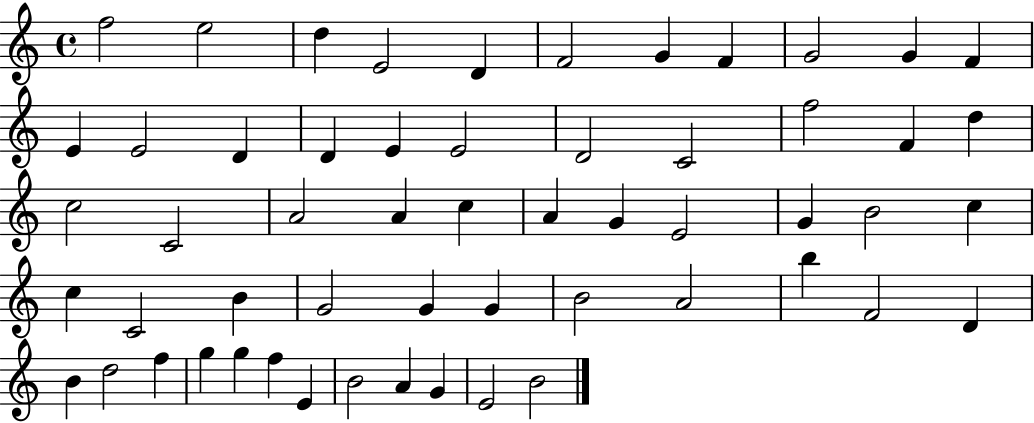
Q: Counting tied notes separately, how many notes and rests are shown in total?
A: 56